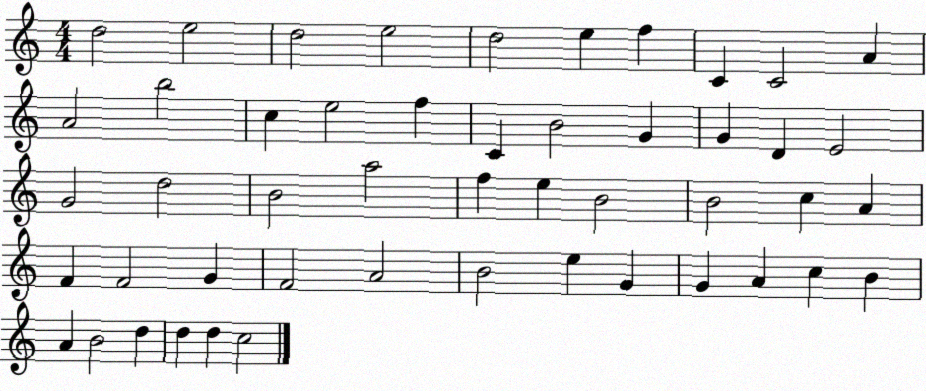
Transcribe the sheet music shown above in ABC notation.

X:1
T:
M:4/4
L:1/8
K:C
d4 e4 | d4 e4 | d4 e2 f2 | C2 C4 A2 |
A4 b4 | c2 e4 f2 | C2 B4 G2 | G2 D2 E4 |
G4 d4 | B4 a4 | f2 e2 B4 | B4 c2 A2 |
F2 F4 G2 | F4 A4 | B4 e2 G2 | G2 A2 c2 B2 |
A2 B4 d2 | d2 d2 c4 |]